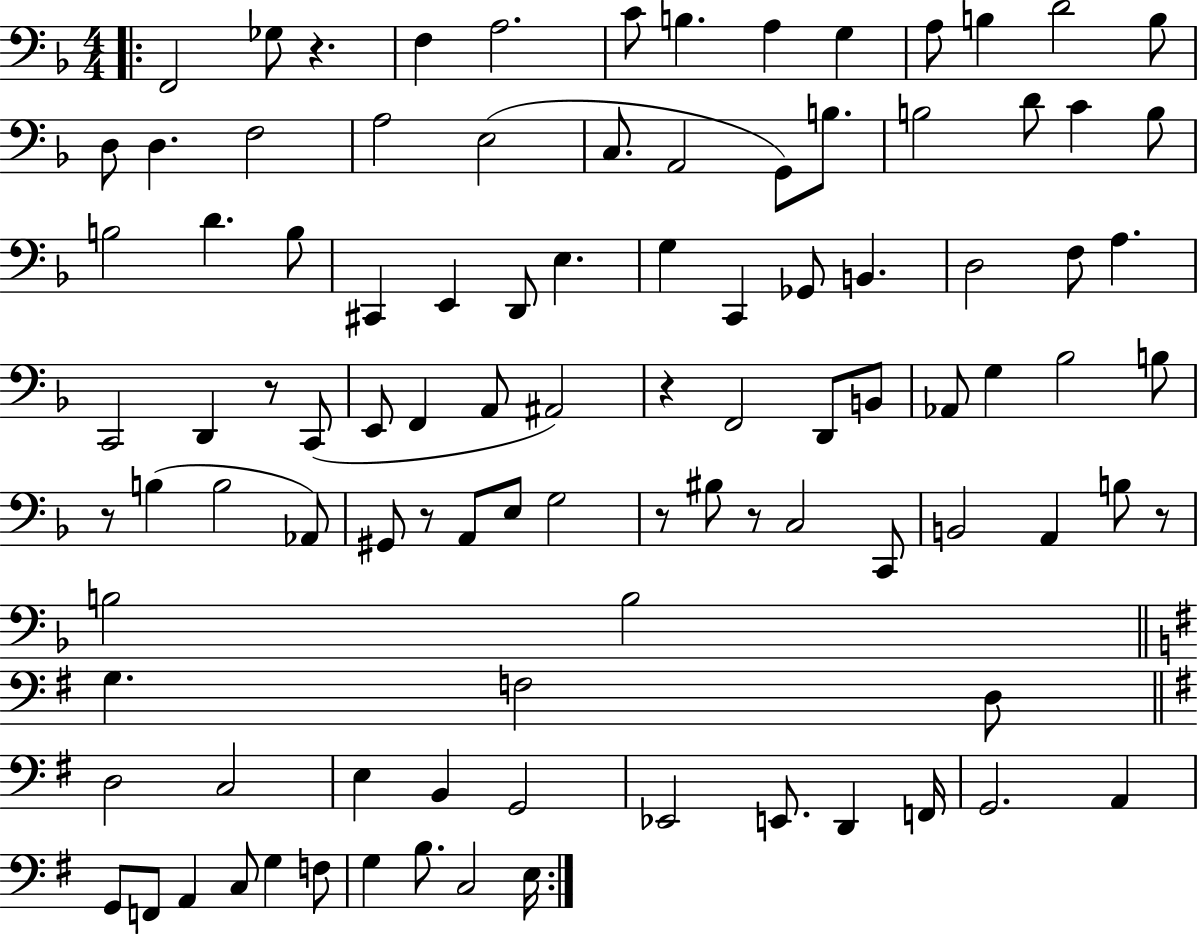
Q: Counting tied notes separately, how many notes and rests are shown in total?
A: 100